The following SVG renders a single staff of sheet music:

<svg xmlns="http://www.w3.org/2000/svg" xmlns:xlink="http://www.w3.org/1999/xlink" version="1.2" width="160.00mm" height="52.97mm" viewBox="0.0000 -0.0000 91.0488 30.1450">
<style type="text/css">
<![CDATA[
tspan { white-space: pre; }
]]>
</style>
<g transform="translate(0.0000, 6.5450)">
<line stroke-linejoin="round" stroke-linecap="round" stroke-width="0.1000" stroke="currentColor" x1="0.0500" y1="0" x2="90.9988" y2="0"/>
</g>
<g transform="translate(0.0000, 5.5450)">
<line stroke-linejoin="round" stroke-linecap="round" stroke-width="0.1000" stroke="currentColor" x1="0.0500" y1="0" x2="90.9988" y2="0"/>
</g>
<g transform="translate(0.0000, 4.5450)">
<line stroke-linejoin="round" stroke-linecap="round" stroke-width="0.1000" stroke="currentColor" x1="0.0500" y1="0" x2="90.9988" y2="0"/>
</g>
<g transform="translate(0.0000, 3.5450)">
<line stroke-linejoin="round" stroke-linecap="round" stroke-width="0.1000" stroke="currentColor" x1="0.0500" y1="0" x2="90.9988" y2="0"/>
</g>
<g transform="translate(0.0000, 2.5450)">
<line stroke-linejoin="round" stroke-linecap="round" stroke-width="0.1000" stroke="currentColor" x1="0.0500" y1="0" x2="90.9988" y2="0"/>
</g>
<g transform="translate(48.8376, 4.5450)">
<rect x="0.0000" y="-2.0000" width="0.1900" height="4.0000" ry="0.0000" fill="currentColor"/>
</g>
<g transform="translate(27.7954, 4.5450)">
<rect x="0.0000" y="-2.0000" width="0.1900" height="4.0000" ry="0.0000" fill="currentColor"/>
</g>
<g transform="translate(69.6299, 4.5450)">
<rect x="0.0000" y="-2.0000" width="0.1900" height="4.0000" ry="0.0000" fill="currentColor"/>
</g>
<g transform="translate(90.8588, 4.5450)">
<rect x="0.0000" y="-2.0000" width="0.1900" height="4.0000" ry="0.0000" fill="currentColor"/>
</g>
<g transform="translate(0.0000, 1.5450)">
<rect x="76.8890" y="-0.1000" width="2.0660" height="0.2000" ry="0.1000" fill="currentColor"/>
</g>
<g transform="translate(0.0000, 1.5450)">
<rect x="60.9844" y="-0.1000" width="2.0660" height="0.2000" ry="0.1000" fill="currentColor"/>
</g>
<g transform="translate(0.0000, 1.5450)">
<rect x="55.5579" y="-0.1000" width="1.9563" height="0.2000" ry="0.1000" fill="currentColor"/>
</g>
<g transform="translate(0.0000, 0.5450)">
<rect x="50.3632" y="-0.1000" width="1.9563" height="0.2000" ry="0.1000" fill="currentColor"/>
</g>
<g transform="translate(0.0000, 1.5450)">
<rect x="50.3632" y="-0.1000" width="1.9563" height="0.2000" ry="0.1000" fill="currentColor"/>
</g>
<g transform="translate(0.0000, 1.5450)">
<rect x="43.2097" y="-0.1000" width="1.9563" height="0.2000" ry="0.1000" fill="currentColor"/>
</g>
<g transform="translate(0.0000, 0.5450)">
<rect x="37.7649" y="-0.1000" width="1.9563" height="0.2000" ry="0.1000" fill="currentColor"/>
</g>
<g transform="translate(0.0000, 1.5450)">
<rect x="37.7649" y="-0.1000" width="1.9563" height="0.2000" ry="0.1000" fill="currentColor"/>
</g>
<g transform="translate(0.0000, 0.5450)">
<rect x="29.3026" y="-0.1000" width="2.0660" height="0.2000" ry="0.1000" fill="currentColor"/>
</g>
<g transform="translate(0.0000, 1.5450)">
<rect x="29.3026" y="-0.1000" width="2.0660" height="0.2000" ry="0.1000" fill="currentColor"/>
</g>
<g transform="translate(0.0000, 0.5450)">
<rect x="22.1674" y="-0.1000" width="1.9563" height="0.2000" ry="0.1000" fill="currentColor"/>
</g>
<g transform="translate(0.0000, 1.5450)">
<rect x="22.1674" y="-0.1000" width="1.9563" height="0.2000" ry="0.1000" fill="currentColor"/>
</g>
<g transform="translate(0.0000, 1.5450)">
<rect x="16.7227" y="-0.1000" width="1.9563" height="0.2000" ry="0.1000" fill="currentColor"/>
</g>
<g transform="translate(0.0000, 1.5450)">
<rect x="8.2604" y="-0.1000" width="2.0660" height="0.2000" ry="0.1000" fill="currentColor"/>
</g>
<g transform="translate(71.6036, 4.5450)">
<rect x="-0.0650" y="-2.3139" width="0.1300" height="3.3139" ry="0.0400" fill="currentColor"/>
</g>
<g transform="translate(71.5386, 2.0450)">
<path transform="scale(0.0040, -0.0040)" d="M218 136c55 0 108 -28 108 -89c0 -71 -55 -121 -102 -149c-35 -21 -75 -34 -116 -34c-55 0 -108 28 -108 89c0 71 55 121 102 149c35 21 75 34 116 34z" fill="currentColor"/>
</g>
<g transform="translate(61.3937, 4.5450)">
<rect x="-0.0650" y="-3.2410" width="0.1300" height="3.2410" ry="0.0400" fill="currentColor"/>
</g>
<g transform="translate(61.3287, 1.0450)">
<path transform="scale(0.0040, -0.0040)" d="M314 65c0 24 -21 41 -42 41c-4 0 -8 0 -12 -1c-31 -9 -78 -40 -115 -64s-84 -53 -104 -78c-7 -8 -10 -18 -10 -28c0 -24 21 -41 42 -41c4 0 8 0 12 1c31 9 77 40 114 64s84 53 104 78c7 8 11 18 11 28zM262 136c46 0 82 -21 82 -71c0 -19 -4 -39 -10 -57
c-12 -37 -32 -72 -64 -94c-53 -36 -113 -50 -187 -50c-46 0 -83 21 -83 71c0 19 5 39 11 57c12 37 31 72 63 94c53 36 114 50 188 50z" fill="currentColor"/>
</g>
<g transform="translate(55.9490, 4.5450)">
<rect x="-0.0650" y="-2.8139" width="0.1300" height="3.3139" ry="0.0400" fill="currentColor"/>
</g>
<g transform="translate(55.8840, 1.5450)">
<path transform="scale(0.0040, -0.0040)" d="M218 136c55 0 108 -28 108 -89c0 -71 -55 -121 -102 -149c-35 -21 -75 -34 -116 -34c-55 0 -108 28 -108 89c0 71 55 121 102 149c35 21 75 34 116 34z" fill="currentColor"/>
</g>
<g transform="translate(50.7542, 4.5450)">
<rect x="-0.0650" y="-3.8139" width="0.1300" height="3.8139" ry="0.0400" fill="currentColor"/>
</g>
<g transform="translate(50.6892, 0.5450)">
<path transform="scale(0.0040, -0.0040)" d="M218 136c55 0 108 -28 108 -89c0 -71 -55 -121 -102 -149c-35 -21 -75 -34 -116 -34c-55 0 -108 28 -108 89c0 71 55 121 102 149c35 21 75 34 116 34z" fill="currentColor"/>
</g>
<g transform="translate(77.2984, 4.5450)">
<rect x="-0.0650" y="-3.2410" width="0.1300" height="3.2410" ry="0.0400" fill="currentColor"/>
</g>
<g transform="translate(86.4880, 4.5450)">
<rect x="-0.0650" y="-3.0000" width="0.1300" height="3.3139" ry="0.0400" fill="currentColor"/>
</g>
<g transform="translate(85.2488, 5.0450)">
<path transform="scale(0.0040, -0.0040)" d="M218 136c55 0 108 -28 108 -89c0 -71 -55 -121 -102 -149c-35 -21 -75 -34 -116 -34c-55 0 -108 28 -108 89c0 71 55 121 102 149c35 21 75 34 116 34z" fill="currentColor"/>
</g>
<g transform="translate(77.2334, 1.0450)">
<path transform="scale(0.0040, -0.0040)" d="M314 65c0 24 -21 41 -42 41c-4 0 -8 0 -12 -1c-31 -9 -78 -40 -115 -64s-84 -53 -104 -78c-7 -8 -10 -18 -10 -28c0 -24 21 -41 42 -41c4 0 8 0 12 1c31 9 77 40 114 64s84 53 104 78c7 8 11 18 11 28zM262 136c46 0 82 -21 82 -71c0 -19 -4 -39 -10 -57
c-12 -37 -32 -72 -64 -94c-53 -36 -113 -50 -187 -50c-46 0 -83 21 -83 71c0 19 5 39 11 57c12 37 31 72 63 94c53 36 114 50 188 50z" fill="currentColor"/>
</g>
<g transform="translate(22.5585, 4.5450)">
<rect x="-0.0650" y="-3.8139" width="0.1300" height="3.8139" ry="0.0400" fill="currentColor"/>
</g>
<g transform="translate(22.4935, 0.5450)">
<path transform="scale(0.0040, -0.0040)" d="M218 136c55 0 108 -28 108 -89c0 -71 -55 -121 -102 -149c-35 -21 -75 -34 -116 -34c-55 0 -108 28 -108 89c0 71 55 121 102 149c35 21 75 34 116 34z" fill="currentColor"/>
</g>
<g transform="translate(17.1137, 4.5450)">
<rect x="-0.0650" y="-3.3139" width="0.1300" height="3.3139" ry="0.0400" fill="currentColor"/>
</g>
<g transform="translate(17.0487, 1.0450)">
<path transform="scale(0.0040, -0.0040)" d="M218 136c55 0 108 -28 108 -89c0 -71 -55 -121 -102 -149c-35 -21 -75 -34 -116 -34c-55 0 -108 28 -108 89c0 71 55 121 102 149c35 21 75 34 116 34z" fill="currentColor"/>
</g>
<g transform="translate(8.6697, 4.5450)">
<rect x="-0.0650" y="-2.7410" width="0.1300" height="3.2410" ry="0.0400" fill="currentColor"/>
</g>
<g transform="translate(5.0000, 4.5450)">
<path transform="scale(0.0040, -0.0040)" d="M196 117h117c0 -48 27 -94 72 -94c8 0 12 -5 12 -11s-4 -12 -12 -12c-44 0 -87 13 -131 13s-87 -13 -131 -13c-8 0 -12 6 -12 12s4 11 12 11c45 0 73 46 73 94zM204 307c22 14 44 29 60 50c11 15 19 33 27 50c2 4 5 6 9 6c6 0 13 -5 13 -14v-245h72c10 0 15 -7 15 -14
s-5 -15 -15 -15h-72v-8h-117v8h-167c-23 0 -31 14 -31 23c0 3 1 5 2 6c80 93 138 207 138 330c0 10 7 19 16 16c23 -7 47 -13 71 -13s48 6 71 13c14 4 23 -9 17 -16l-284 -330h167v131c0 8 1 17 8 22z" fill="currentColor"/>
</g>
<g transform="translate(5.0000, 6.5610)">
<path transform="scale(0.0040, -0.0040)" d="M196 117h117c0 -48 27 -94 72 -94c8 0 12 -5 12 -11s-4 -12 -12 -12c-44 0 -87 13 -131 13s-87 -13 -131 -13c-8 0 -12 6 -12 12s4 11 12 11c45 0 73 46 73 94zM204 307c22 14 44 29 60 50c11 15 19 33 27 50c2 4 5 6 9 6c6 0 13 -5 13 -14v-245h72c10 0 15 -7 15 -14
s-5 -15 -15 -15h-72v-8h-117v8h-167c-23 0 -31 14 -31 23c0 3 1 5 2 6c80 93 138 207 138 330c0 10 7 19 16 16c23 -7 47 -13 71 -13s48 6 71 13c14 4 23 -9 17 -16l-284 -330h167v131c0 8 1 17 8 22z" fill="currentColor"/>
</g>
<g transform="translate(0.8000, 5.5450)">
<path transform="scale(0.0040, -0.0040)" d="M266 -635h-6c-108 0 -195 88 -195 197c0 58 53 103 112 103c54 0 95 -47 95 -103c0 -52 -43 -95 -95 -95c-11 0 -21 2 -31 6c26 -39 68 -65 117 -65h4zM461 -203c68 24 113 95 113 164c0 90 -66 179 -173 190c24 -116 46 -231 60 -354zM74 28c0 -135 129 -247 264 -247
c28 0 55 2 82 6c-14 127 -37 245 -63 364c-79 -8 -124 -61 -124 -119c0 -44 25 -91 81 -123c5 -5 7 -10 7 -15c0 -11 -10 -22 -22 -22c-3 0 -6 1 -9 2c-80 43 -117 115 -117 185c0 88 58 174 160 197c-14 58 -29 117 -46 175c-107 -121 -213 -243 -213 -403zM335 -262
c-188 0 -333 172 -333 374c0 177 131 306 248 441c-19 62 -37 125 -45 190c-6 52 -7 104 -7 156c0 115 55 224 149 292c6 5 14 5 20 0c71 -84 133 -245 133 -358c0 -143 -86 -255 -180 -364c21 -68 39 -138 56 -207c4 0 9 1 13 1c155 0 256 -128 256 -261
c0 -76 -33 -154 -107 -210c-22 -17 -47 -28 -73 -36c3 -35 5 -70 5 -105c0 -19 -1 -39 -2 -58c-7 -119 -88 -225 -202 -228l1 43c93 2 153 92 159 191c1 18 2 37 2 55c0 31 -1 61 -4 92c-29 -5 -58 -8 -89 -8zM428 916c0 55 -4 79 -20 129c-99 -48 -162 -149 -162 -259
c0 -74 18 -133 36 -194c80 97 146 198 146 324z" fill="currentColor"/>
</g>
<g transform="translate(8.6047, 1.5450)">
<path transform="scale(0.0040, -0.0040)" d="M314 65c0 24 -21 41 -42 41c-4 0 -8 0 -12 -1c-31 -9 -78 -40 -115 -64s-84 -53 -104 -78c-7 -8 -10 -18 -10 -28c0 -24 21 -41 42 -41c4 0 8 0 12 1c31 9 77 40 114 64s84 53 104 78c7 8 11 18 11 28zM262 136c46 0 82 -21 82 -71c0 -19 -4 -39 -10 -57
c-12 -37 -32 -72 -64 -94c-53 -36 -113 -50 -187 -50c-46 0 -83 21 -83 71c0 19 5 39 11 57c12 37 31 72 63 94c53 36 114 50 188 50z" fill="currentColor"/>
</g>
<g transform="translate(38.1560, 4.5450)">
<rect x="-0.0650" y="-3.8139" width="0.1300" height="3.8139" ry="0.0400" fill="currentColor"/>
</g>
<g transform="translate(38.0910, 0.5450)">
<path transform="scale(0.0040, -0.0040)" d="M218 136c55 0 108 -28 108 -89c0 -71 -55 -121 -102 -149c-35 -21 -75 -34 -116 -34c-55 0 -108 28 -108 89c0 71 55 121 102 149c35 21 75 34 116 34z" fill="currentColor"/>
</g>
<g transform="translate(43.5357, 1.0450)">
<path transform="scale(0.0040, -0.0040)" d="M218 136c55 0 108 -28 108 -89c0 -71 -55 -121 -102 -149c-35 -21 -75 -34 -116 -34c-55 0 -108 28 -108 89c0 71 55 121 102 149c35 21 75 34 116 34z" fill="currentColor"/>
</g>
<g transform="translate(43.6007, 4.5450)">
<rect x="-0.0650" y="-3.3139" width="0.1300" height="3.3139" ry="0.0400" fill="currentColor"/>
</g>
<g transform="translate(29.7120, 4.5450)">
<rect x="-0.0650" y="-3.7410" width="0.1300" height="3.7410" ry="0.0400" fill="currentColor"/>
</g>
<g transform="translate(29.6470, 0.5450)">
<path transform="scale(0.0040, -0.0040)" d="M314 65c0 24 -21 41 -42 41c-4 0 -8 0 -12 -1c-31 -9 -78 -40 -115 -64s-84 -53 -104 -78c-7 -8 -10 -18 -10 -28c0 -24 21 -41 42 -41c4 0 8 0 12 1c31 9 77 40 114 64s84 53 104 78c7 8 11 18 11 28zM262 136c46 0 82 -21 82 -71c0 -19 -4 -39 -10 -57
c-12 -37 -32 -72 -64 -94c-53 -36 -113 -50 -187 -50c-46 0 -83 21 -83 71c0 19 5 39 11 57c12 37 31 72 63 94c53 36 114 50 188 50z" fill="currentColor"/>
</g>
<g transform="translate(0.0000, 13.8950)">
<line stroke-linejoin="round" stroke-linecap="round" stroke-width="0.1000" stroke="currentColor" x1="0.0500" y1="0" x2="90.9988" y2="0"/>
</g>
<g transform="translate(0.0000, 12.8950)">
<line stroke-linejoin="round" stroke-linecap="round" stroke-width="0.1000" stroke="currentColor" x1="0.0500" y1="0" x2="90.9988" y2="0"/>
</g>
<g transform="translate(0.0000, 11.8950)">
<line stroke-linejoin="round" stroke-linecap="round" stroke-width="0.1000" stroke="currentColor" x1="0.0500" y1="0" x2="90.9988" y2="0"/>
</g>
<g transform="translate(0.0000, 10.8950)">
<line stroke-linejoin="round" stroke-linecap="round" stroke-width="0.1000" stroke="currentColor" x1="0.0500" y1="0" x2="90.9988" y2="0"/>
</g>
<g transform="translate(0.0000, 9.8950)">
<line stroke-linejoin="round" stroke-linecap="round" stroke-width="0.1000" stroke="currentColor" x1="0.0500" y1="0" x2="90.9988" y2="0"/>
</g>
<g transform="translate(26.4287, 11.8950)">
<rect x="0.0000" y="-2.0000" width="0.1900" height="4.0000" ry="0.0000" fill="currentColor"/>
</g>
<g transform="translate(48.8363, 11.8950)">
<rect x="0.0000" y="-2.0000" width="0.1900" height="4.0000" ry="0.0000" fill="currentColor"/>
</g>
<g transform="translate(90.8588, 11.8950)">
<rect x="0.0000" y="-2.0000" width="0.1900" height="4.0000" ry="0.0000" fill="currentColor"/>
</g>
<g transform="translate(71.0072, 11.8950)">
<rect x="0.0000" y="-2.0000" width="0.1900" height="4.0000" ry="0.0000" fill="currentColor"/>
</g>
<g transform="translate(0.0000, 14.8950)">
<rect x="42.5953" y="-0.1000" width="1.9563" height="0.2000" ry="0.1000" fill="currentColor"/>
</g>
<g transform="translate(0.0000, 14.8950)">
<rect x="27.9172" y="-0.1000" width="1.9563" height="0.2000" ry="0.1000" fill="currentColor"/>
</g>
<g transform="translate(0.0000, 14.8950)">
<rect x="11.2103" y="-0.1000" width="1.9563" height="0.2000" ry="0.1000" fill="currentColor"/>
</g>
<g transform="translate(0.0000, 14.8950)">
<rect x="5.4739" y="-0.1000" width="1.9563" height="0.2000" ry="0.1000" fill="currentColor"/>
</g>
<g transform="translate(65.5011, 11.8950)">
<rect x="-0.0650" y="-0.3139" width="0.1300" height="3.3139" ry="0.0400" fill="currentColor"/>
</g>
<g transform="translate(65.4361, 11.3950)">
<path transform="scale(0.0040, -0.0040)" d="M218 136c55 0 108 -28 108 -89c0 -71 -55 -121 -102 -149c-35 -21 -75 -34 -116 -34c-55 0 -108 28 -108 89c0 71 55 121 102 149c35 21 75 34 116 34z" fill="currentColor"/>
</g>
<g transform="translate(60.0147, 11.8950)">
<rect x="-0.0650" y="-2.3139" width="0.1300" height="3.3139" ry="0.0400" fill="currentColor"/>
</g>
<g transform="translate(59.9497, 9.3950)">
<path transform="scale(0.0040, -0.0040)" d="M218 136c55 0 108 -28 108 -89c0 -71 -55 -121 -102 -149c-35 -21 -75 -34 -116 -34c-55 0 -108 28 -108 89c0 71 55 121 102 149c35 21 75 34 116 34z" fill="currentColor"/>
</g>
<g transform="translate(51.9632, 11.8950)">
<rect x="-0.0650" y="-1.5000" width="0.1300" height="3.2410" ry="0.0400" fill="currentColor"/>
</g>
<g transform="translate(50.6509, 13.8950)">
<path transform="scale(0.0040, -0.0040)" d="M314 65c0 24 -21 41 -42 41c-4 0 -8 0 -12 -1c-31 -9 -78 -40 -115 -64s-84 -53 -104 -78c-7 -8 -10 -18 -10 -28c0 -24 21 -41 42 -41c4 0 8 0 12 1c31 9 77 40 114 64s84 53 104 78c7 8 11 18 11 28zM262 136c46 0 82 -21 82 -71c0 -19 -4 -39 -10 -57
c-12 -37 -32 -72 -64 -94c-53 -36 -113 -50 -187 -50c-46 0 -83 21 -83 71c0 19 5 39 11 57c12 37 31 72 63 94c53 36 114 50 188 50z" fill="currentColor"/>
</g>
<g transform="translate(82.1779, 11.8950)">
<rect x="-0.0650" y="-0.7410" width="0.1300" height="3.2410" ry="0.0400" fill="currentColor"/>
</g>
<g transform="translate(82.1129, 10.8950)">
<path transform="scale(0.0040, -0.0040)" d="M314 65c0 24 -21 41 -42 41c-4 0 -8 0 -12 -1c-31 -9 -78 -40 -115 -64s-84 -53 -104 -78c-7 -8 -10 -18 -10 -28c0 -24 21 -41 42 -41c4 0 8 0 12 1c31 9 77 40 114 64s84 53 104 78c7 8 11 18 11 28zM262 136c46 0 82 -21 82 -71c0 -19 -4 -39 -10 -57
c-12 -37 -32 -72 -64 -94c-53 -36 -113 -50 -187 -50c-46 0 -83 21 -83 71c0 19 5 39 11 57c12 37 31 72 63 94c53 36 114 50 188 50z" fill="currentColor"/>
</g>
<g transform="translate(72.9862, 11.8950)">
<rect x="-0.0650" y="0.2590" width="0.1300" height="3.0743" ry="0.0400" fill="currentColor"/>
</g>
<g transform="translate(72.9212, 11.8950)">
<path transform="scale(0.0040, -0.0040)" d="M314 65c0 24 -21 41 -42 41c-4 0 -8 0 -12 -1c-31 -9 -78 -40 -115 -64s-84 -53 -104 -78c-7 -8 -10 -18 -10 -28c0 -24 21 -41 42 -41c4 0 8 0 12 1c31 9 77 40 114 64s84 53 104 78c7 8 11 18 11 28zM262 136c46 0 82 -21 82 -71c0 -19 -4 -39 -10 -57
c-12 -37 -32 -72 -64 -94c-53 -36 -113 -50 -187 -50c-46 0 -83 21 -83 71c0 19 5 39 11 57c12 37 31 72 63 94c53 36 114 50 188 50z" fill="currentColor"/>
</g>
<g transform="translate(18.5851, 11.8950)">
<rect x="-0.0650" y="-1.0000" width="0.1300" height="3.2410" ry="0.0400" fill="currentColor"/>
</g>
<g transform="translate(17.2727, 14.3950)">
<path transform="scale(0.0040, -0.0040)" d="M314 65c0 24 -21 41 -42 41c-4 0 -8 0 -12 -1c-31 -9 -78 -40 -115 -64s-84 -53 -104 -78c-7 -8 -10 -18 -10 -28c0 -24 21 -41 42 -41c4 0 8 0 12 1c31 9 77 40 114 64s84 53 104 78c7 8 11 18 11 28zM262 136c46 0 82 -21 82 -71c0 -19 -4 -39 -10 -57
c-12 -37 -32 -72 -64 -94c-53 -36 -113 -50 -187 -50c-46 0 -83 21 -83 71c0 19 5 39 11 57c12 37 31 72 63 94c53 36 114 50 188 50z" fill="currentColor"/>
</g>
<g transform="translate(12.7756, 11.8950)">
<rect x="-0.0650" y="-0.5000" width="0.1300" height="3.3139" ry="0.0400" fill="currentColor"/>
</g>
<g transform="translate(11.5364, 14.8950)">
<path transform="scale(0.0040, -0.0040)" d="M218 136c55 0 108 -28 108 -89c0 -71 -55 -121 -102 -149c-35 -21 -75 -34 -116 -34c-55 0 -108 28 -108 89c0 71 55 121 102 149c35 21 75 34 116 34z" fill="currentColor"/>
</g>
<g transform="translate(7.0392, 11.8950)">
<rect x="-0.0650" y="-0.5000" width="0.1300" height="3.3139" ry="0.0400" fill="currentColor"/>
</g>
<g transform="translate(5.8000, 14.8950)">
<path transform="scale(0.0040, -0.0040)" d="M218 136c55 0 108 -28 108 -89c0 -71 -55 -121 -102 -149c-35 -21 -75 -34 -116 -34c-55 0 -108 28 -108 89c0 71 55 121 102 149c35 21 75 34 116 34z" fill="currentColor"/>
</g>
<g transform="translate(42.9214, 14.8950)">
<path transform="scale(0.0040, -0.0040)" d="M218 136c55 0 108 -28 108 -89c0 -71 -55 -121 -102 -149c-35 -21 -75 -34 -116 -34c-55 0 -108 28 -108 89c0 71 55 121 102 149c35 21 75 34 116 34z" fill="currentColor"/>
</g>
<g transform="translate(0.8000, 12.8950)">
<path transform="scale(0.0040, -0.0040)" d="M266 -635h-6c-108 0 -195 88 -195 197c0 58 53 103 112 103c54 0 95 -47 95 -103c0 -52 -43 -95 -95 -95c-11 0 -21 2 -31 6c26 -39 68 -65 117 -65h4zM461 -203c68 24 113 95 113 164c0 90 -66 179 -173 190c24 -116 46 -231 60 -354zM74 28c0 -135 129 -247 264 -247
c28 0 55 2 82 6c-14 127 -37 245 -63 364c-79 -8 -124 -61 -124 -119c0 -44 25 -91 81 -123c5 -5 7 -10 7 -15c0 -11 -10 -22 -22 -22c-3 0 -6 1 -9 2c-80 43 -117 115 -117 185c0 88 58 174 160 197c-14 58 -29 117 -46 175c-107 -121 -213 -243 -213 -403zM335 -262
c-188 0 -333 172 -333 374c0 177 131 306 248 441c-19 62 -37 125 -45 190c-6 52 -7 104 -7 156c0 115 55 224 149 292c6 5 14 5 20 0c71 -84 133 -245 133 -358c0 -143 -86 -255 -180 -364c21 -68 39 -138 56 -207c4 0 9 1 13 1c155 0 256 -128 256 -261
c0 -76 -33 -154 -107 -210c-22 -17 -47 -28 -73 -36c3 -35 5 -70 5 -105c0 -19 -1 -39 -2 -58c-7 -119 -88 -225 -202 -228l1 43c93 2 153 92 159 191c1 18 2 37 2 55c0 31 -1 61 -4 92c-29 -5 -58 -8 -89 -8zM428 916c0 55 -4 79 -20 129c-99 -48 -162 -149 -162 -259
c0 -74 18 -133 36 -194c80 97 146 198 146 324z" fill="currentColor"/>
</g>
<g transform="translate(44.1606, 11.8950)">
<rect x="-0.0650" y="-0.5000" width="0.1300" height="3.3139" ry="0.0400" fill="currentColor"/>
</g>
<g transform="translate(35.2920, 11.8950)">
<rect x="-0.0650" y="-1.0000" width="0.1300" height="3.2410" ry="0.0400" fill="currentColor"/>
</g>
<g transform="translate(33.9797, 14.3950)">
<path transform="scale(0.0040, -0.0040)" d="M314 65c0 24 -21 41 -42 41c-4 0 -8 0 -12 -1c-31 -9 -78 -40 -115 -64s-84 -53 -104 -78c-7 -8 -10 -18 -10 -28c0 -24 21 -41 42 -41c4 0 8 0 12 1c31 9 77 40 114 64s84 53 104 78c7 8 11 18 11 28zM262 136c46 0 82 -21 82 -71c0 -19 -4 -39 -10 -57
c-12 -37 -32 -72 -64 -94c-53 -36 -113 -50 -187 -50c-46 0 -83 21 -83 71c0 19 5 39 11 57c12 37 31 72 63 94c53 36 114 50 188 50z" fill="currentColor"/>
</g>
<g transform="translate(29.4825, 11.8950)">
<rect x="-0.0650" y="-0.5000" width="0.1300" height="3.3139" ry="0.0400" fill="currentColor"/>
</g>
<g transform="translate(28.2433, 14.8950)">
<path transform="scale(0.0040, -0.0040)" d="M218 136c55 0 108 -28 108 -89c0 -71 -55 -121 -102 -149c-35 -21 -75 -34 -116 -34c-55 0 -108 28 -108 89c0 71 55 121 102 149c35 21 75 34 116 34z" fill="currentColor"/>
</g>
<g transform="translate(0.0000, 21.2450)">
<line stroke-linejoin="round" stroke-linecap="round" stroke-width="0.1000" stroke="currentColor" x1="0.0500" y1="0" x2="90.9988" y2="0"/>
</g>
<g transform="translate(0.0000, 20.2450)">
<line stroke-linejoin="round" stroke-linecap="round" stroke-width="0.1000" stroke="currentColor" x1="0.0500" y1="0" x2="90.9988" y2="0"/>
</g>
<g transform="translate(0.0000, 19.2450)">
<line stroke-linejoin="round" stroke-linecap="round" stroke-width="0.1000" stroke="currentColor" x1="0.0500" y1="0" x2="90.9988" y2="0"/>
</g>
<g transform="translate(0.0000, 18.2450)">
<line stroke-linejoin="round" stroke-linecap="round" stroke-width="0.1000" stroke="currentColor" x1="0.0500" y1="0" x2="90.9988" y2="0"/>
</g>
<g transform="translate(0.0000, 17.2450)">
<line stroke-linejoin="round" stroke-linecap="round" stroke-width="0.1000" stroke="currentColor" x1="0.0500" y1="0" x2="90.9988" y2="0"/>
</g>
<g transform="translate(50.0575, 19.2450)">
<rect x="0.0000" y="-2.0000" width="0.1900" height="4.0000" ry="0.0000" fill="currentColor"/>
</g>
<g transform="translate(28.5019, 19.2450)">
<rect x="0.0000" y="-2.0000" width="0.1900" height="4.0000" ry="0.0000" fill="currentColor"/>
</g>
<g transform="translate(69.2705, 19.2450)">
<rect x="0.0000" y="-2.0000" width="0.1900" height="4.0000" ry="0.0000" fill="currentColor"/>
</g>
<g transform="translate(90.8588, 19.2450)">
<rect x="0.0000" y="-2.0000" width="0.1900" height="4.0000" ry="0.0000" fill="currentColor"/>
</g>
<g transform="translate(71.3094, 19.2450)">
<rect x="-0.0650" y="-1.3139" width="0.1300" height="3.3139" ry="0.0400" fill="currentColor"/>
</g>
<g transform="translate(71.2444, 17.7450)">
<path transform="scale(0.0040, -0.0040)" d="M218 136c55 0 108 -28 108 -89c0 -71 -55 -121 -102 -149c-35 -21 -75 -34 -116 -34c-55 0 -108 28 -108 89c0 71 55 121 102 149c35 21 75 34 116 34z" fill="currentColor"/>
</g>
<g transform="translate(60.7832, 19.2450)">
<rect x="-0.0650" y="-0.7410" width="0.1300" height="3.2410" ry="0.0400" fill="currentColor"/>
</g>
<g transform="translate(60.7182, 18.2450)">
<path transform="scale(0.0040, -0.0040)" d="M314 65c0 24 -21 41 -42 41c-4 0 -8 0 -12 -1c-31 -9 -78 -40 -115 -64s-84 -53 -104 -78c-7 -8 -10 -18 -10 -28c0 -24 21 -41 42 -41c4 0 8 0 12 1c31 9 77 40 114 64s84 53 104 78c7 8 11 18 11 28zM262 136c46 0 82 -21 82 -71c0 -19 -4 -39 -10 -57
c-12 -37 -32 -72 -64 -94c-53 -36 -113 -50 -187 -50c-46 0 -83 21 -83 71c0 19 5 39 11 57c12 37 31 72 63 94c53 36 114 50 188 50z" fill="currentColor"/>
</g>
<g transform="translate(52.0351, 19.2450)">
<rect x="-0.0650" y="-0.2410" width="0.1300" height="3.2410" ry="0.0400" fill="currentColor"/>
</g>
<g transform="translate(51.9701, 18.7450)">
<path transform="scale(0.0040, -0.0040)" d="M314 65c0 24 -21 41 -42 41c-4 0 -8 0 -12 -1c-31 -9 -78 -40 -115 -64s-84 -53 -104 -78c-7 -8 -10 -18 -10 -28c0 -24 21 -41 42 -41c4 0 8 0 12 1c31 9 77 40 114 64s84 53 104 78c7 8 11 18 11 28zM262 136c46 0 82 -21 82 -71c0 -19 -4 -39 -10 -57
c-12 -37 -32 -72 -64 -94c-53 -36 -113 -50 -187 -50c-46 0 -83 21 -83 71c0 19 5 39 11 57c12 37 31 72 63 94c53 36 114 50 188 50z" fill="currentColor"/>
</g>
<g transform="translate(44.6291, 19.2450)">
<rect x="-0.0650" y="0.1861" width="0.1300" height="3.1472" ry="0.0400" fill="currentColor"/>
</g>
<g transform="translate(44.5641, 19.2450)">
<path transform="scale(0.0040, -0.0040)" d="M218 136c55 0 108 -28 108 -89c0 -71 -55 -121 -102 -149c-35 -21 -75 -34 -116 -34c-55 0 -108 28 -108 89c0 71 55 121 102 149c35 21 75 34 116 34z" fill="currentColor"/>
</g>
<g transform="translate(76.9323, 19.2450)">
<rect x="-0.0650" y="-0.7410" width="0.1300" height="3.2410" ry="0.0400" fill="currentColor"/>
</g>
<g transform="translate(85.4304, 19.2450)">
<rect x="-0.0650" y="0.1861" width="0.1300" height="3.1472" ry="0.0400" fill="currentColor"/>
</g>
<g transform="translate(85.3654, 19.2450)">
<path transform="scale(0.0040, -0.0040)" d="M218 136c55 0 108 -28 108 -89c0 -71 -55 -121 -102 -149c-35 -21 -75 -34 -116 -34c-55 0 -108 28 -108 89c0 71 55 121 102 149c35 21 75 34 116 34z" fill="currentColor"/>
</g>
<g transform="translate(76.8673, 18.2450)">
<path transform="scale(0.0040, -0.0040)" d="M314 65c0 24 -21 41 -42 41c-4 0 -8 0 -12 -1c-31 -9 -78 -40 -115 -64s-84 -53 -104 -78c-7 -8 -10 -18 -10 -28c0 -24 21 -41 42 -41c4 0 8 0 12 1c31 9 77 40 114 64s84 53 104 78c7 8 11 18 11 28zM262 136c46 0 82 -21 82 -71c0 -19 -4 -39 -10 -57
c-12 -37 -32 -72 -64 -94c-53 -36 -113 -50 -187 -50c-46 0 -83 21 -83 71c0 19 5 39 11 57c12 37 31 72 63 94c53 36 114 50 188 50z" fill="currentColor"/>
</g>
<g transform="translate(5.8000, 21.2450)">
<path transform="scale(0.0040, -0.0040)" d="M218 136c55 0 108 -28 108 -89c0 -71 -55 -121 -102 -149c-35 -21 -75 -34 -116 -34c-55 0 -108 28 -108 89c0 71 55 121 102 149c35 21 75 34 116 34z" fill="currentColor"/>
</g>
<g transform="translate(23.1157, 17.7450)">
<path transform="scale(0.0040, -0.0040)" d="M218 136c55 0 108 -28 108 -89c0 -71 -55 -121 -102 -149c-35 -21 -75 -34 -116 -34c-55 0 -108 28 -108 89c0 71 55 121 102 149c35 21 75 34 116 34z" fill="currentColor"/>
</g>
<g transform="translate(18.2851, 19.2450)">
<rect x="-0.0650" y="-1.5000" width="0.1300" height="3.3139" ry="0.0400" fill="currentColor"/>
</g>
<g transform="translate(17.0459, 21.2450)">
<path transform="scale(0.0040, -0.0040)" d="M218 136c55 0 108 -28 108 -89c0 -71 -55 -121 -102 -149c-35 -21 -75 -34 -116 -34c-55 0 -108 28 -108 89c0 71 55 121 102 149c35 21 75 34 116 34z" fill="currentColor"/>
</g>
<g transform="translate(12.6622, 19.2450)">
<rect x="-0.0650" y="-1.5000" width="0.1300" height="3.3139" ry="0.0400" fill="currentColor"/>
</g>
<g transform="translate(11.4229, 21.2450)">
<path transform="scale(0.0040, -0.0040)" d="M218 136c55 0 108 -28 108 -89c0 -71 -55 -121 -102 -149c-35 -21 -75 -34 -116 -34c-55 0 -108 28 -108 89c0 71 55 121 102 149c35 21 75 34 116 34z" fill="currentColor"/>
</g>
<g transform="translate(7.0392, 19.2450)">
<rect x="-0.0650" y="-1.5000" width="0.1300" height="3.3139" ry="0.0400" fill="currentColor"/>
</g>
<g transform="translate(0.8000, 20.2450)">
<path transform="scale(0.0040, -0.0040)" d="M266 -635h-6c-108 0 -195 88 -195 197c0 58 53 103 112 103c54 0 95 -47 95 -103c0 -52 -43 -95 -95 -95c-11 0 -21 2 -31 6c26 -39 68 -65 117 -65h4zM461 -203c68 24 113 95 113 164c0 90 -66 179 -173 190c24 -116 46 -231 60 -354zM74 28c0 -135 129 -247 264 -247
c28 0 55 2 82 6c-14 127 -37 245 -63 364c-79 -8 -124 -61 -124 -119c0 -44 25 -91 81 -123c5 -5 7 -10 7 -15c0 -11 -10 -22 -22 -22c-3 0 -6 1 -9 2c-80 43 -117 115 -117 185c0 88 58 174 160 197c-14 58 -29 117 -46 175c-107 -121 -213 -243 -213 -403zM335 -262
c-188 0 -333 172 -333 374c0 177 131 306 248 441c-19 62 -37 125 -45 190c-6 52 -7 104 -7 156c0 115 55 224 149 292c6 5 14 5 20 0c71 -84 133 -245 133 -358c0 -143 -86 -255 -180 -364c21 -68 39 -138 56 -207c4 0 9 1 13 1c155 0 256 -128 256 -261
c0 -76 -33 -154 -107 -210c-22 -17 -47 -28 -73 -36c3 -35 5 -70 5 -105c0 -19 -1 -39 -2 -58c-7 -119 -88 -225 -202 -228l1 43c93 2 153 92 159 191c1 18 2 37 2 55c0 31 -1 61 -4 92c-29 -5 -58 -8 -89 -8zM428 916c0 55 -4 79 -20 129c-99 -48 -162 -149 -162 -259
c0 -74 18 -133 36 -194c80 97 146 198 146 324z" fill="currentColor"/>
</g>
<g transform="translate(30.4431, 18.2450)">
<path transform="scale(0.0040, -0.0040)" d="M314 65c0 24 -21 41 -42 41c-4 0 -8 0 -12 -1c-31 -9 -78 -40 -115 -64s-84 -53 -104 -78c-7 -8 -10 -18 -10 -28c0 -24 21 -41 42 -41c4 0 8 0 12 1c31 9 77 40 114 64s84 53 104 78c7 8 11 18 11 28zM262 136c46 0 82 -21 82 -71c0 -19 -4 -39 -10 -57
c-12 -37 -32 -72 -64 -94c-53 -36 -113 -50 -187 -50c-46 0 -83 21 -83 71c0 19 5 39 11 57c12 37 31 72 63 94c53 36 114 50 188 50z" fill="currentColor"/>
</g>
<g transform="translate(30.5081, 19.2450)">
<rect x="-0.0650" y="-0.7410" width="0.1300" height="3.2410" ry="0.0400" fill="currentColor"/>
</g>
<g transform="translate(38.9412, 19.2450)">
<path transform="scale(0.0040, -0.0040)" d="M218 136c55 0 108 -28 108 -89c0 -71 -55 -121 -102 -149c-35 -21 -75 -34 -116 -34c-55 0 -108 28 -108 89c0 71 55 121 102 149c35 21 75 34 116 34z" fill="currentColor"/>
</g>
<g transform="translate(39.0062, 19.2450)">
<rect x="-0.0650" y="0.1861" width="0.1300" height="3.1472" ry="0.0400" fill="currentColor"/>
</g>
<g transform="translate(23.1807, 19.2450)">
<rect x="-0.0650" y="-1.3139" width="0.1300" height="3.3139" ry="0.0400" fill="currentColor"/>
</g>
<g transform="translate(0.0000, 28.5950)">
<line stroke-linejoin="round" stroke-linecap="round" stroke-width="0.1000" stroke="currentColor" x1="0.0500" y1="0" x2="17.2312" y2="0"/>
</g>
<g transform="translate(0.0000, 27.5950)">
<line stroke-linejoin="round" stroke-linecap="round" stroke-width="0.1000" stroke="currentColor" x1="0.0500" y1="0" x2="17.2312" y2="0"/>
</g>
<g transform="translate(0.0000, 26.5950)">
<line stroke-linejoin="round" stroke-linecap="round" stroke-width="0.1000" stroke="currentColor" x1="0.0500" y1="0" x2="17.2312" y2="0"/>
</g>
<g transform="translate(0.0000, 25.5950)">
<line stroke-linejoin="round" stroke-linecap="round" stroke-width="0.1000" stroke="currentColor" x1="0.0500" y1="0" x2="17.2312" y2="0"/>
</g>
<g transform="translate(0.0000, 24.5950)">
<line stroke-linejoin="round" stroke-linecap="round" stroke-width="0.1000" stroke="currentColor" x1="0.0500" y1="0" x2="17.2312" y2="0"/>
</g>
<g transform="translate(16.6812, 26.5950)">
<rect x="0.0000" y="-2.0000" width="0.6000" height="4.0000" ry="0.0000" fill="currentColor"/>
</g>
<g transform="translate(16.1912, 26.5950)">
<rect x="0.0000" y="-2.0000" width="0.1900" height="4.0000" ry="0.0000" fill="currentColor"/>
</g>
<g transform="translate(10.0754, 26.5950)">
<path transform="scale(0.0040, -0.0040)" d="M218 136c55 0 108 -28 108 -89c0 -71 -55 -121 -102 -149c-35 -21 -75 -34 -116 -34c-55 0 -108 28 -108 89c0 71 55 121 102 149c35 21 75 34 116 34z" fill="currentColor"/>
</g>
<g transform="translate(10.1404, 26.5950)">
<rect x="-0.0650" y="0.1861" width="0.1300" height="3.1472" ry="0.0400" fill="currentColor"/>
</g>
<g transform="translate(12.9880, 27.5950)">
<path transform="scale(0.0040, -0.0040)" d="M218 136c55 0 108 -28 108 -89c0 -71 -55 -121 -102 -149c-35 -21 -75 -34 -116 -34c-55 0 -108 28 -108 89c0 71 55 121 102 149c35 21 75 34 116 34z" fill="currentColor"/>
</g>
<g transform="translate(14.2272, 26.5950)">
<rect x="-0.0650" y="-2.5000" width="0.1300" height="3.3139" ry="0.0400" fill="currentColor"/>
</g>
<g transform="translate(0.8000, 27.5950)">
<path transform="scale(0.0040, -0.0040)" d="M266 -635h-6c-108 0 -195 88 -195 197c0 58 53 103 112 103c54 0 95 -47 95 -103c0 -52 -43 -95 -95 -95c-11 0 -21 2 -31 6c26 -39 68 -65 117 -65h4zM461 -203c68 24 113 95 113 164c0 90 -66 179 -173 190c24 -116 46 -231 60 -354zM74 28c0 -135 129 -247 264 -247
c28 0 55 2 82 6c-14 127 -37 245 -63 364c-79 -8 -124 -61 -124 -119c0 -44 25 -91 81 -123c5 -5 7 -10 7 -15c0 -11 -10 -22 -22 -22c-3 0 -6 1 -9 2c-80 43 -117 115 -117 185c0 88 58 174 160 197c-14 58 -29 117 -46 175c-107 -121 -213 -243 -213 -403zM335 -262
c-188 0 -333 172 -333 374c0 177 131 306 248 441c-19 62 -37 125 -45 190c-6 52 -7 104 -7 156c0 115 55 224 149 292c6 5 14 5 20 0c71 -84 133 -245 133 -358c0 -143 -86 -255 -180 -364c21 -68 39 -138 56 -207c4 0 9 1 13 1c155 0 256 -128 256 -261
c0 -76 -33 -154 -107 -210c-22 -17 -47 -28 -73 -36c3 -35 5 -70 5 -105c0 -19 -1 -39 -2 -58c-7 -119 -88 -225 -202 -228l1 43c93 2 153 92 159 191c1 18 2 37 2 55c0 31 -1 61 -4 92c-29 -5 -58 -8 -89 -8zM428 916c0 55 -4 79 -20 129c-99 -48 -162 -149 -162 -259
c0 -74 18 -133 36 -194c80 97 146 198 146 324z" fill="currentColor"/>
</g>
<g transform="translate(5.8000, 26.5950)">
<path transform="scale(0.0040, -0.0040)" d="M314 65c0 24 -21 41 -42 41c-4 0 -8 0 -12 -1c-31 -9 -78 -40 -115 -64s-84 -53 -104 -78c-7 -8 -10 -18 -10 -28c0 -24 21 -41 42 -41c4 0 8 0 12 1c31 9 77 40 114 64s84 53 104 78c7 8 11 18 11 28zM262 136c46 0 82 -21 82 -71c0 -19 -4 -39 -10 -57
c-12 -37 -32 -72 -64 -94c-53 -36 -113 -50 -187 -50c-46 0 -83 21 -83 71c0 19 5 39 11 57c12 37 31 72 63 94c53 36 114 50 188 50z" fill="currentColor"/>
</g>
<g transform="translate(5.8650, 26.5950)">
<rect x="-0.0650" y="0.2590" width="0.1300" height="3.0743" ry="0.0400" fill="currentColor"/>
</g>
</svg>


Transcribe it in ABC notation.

X:1
T:
M:4/4
L:1/8
K:C
a4 b2 c'2 | c'4 c'2 b2 | c'2 a2 b4 | g2 b4 A2 |
C2 C2 D4 | C2 D4 C2 | E4 g2 c2 | B4 d4 |
E2 E2 E2 e2 | d4 B2 B2 | c4 d4 | e2 d4 B2 |
B4 B2 G2 |]